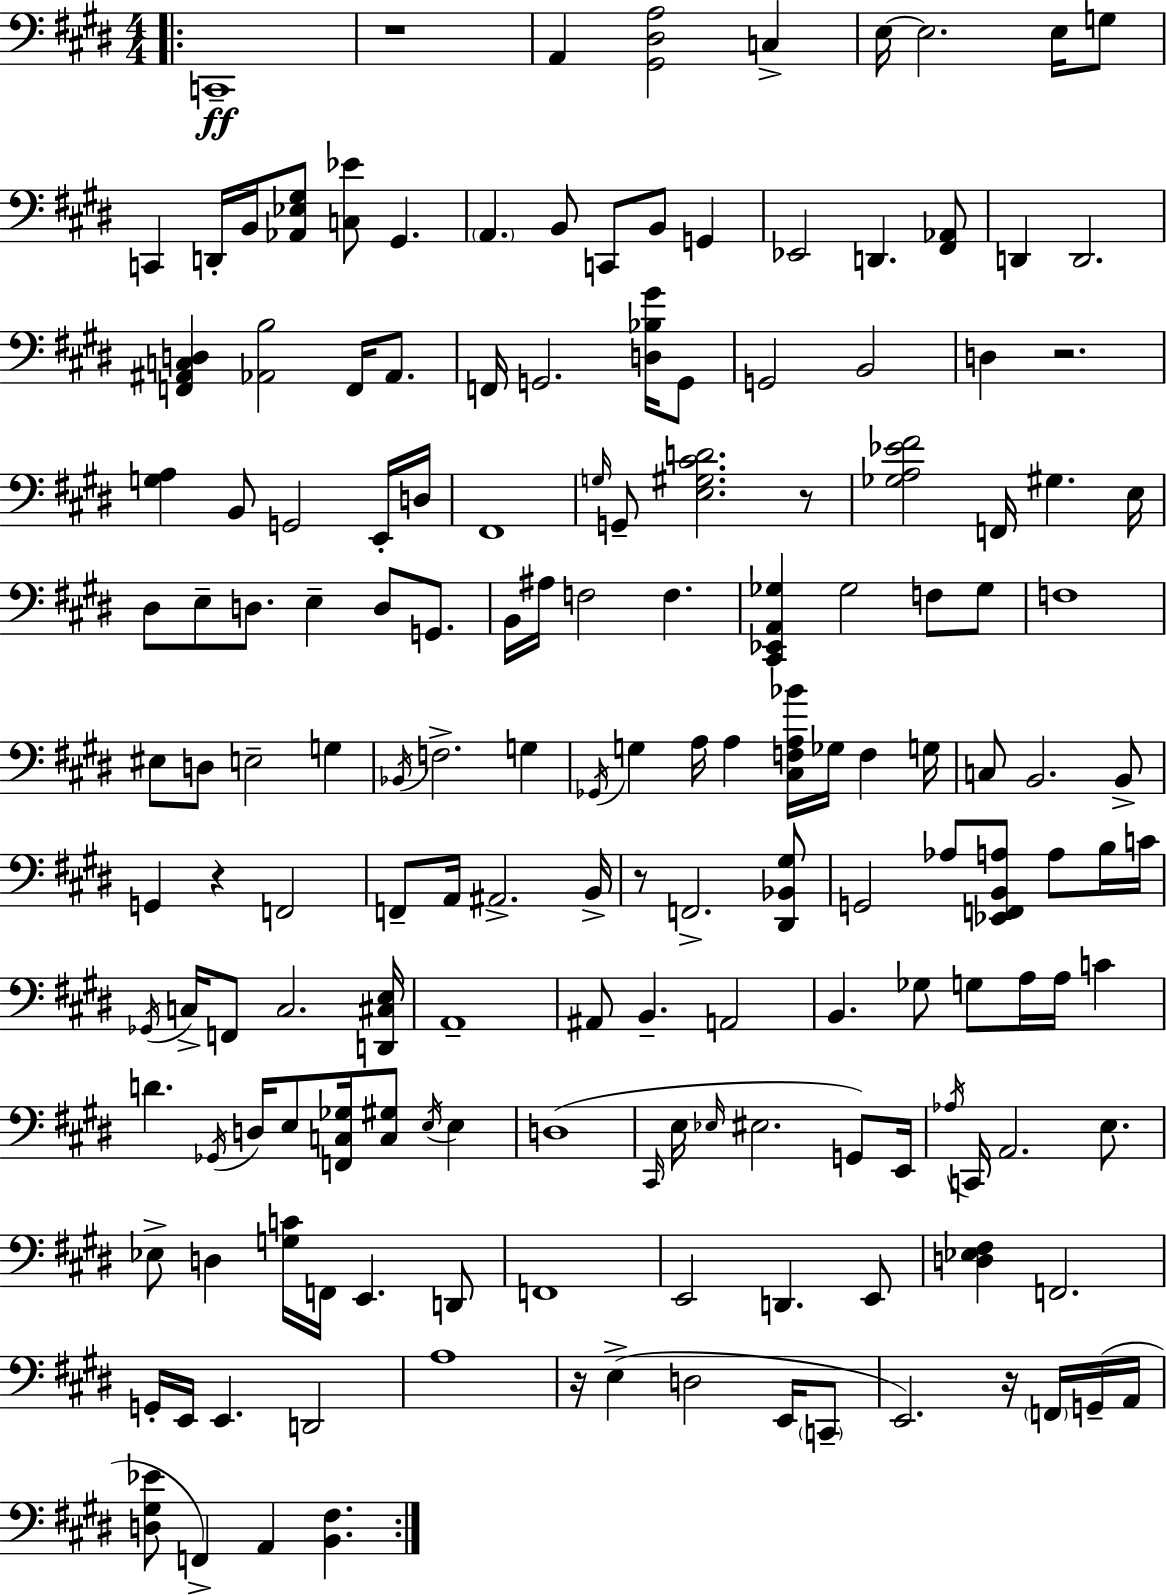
X:1
T:
M:4/4
L:1/8
K:E clef=bass
|: !ff!!tenuto!=C,,8 | z8 | A,,2 [G,,D,A,]4 !accent!=C,2 | E,/2- E,6 E,/2 =G, |
=C,,2 .=D,,/2 B,,/2 [_A,,_E,G,] [=C,_E] G,,3 | A,,3 B,, =C,, B,, =G,,2 | _E,,4 =D,,3 [F,,_A,,] | =D,,2 =D,,6 |
[=F,,^A,,=C,=D,]2 [_A,,B,]4 =F,,/2 _A,,3/2 | =F,,/2 =G,,6 [=D,_B,^G]/2 =G,, | =G,,4 B,,4 | =D,2 z6 |
[=G,A,]2 B,, =G,,4 .E,,/2 =D,/2 | F,,8 | {=G,/2} !tenuto!=G,, [E,^G,C=D]6 z | [_G,A,_EF]4 =F,,/2 ^G,3 =E,/2 |
D, !tenuto!E, =D,3/2 !tenuto!E,2 =D, =G,,3/2 | B,,/2 ^A,/2 =F,4 =F,3 | [C,,_E,,A,,_G,]2 _G,4 =F, _G, | =F,8 |
^E, =D, !tenuto!=E,4 =G,2 | {/_B,,/2} !accent!=F,6 =G,2 | {/_G,,/2} =G,2 A,/2 A,2 [C,=F,A,_B]/2 _G,/2 =F,2 =G,/2 | =C, B,,6 !accent!B,, |
=G,,2 z2 =F,,4 | !tenuto!=F,, A,,/2 !accent!^A,,6 !accent!B,,/2 | z !accent!=F,,6 [D,,_B,,G,] | =G,,4 _A, [_E,,=F,,B,,=A,] =A, B,/2 =C/2 |
{/_G,,/2} !accent!=C,/2 =F,, =C,6 [=D,,^C,E,]/2 | !tenuto!A,,8 | ^A,, !tenuto!B,,3 =A,,4 | B,,3 _G, =G, A,/2 A,/2 =C2 |
=D3 {/_G,,/2} =D,/2 E, [=F,,=C,_G,]/2 [=C,^G,] {/E,/2} E,2 | (=D,8 | {C,,/2} E,/2 {_E,/2} ^E,6 =G,,) =E,,/2 | {/_A,/2} =C,,/2 =A,,6 E,3/2 |
!accent!_E, =D,2 [=G,=C]/2 =F,,/2 =E,,3 =D,, | =F,,8 | E,,4 =D,,3 E,, | [=D,_E,F,]2 =F,,6 |
.=G,,/2 E,,/2 E,,3 =D,,4 | A,8 | z/2 (!accent!E,2 =D,4 E,,/2 !tenuto!=C,, | E,,6) z/2 =F,,/2 (!tenuto!=G,,/2 A,,/2 |
[=D,G,_E] !accent!=F,,2) A,,2 [B,,^F,]3 :|